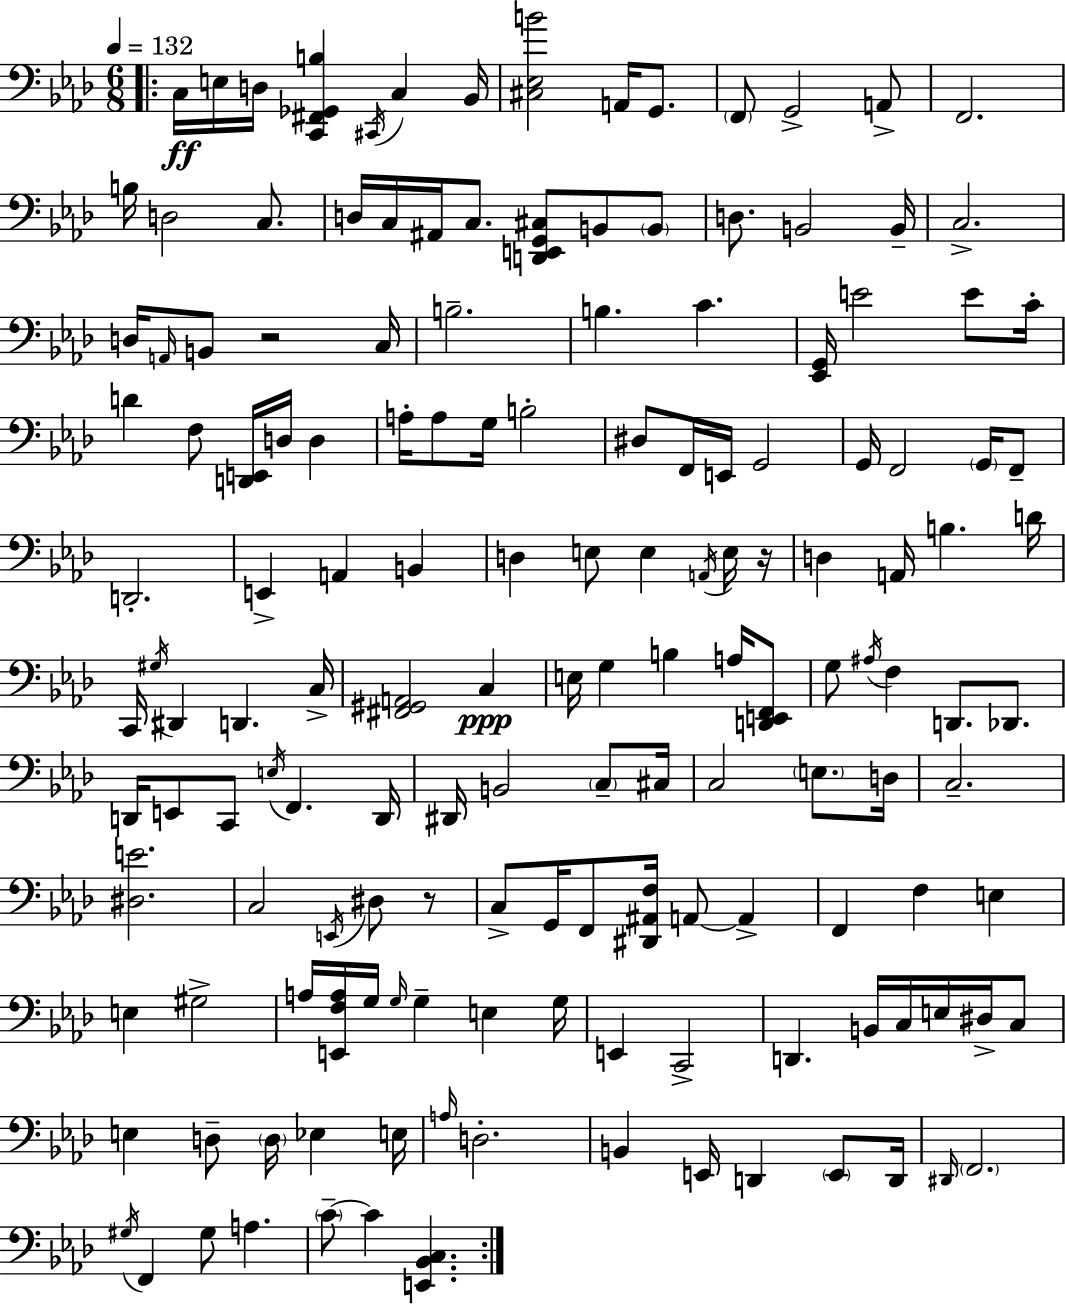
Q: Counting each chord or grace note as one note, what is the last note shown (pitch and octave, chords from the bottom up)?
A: [E2,Bb2,C3]